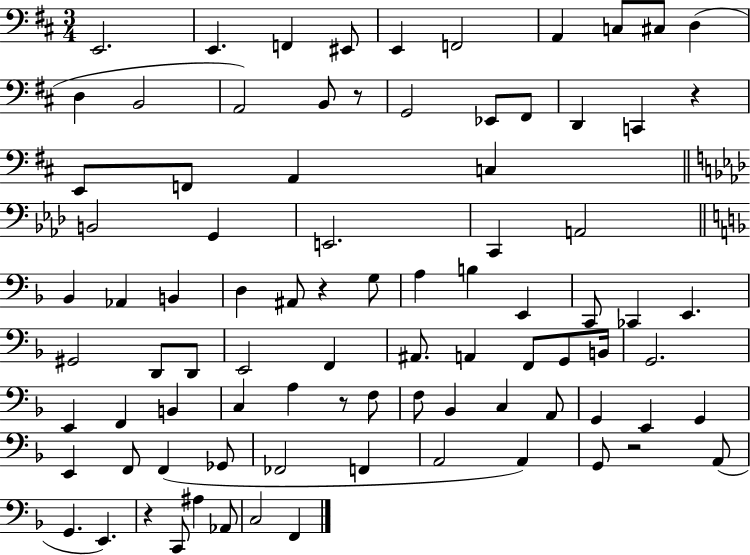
E2/h. E2/q. F2/q E#2/e E2/q F2/h A2/q C3/e C#3/e D3/q D3/q B2/h A2/h B2/e R/e G2/h Eb2/e F#2/e D2/q C2/q R/q E2/e F2/e A2/q C3/q B2/h G2/q E2/h. C2/q A2/h Bb2/q Ab2/q B2/q D3/q A#2/e R/q G3/e A3/q B3/q E2/q C2/e Cb2/q E2/q. G#2/h D2/e D2/e E2/h F2/q A#2/e. A2/q F2/e G2/e B2/s G2/h. E2/q F2/q B2/q C3/q A3/q R/e F3/e F3/e Bb2/q C3/q A2/e G2/q E2/q G2/q E2/q F2/e F2/q Gb2/e Fb2/h F2/q A2/h A2/q G2/e R/h A2/e G2/q. E2/q. R/q C2/e A#3/q Ab2/e C3/h F2/q